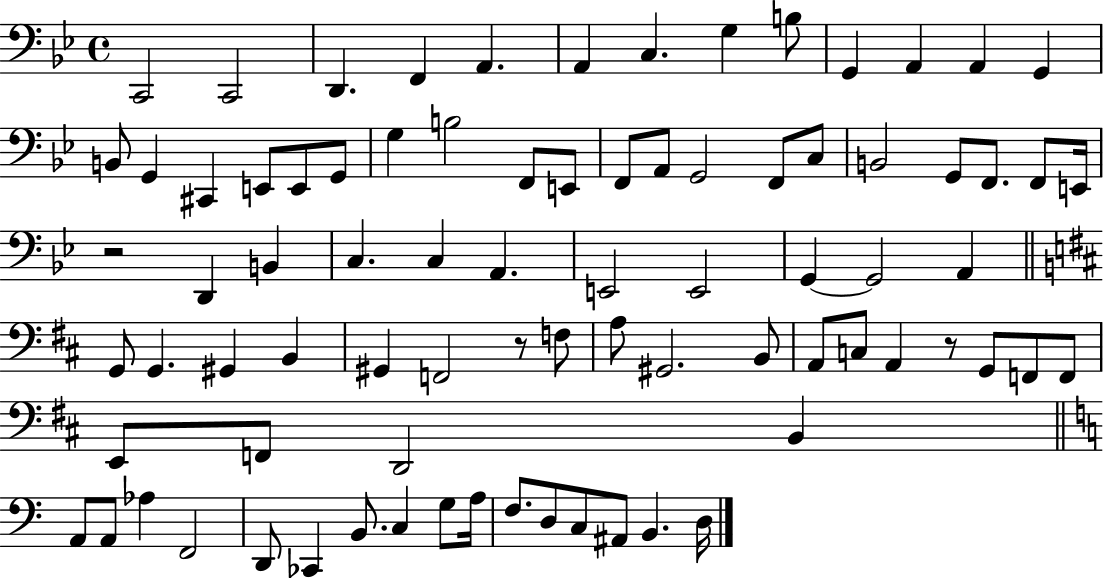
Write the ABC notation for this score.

X:1
T:
M:C
L:1/8
K:Bb clef=bass
C,,4 C,,4 | D,,3 F,,2 A,,3 | A,,2 C,3 G,2 =B, | G,,2 A,,2 A,,2 G,,2 |
=B,, G,,2 ^C,,2 =E,, =E,, G,, | G,2 =B,4 F,, =E,, | F,, A,, G,,4 F,, C, | =B,,4 G,, F,,3/2 F,, =E,,/2 |
z4 D,,2 =B,,2 | C,3 C,2 A,,3 | =E,,4 =E,,4 | G,,2- G,,4 A,,2 ||
K:D clef=bass
G,, G,,3 ^G,,2 B,,2 | ^G,,2 =F,,4 z =F, | A, ^G,,6 B,, | A,, =C, A,,2 z G,, =F,, =F,, |
E,, =F,, D,,4 B,,2 ||
K:C clef=bass
A,, A,, _A,2 F,,4 | D,, _C,,2 B,,3/2 =C,2 G, A,/2 | F,3/2 D, C, ^A,, B,,3 D,/2 |]